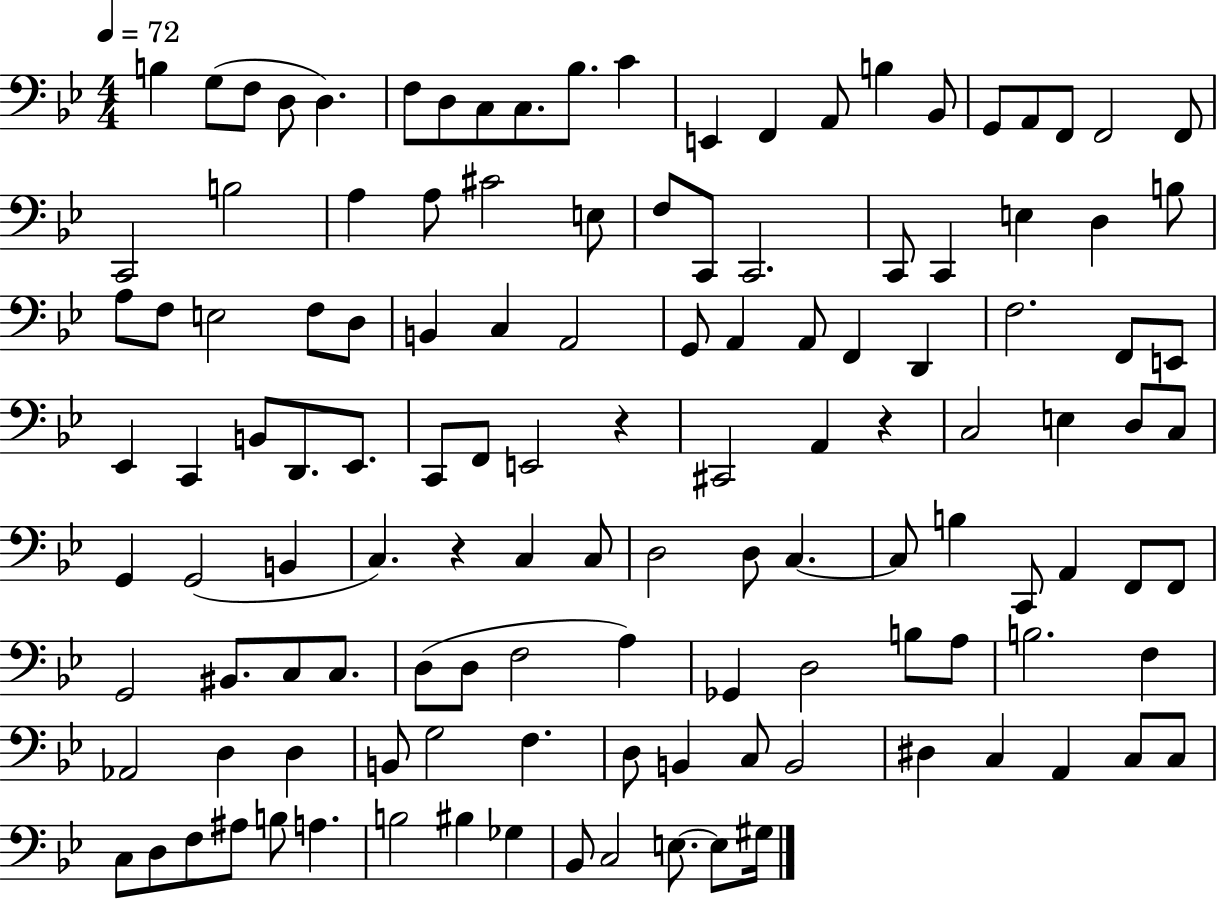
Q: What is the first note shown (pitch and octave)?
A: B3